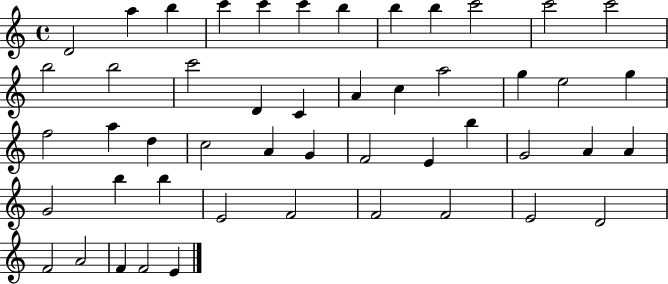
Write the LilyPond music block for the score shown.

{
  \clef treble
  \time 4/4
  \defaultTimeSignature
  \key c \major
  d'2 a''4 b''4 | c'''4 c'''4 c'''4 b''4 | b''4 b''4 c'''2 | c'''2 c'''2 | \break b''2 b''2 | c'''2 d'4 c'4 | a'4 c''4 a''2 | g''4 e''2 g''4 | \break f''2 a''4 d''4 | c''2 a'4 g'4 | f'2 e'4 b''4 | g'2 a'4 a'4 | \break g'2 b''4 b''4 | e'2 f'2 | f'2 f'2 | e'2 d'2 | \break f'2 a'2 | f'4 f'2 e'4 | \bar "|."
}